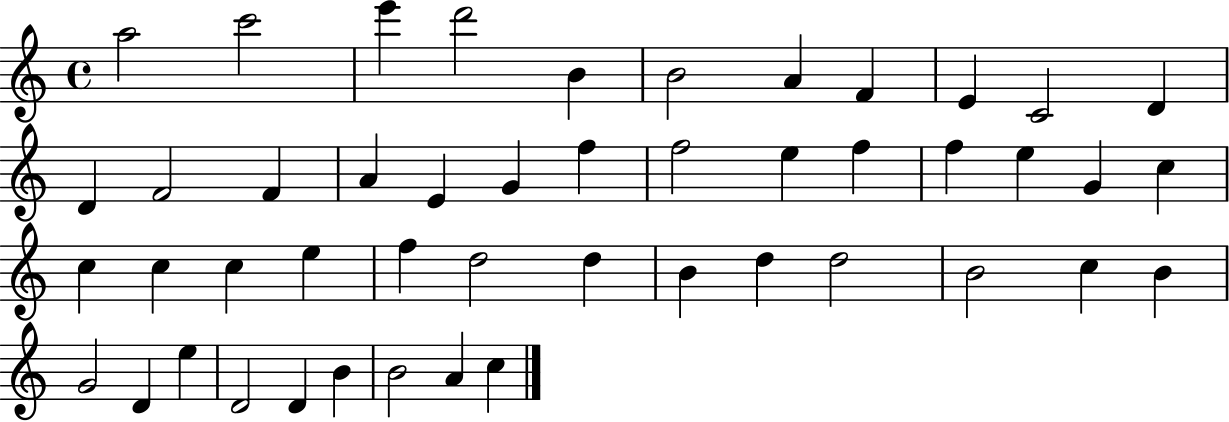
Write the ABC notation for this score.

X:1
T:
M:C
L:1/8
K:C
a4 c'4 | e'2 d'4 B2 | B4 A2 F2 | E2 C4 D2 |
D2 F4 F2 | A2 E2 G2 f2 | f4 e2 f2 | f2 e2 G2 c2 |
c2 c2 c2 e2 | f2 d4 d2 | B2 d2 d4 | B4 c2 B2 |
G4 D2 e2 | D4 D2 B2 | B4 A2 c2 |]